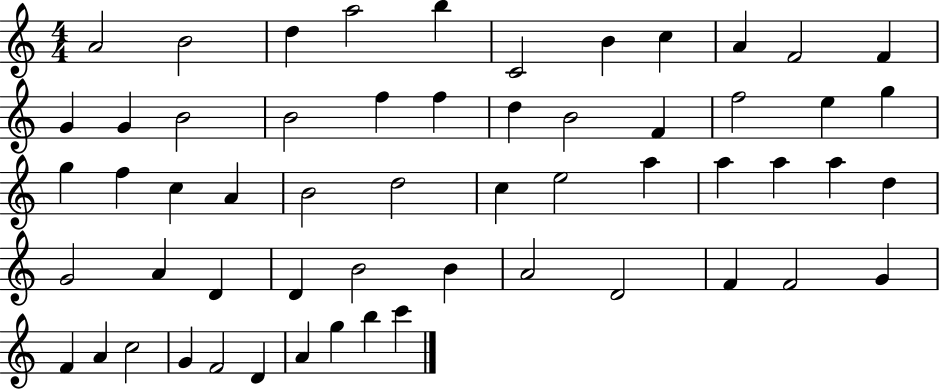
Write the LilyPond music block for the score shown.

{
  \clef treble
  \numericTimeSignature
  \time 4/4
  \key c \major
  a'2 b'2 | d''4 a''2 b''4 | c'2 b'4 c''4 | a'4 f'2 f'4 | \break g'4 g'4 b'2 | b'2 f''4 f''4 | d''4 b'2 f'4 | f''2 e''4 g''4 | \break g''4 f''4 c''4 a'4 | b'2 d''2 | c''4 e''2 a''4 | a''4 a''4 a''4 d''4 | \break g'2 a'4 d'4 | d'4 b'2 b'4 | a'2 d'2 | f'4 f'2 g'4 | \break f'4 a'4 c''2 | g'4 f'2 d'4 | a'4 g''4 b''4 c'''4 | \bar "|."
}